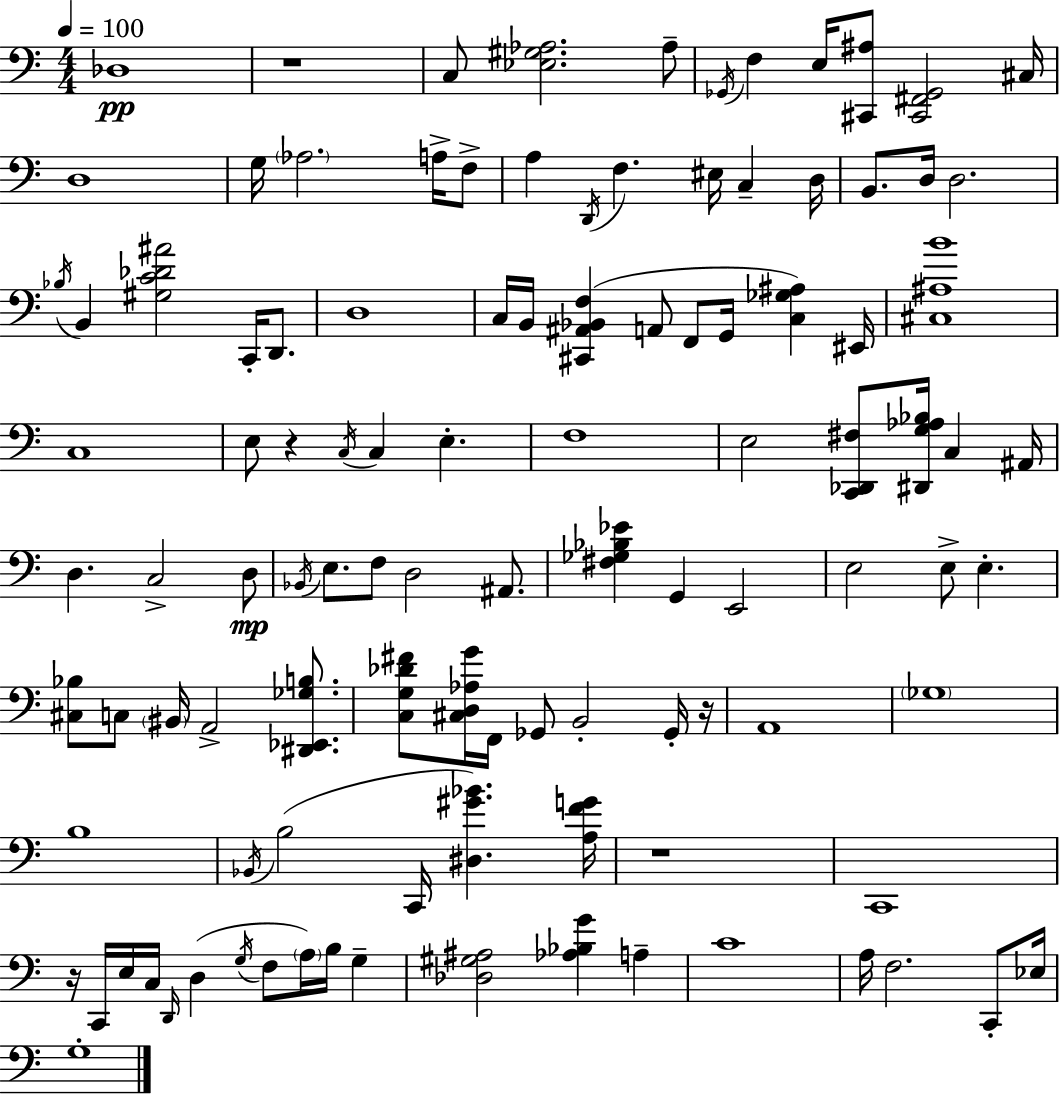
{
  \clef bass
  \numericTimeSignature
  \time 4/4
  \key c \major
  \tempo 4 = 100
  des1\pp | r1 | c8 <ees gis aes>2. aes8-- | \acciaccatura { ges,16 } f4 e16 <cis, ais>8 <cis, fis, ges,>2 cis16 | \break d1 | g16 \parenthesize aes2. a16-> f8-> | a4 \acciaccatura { d,16 } f4. eis16 c4-- d16 | b,8. d16 d2. | \break \acciaccatura { bes16 } b,4 <gis c' des' ais'>2 c,16-. d,8. | d1 | c16 b,16 <cis, ais, bes, f>4( a,8 f,8 g,16 <c ges ais>4) eis,16 | <cis ais b'>1 | \break c1 | e8 r4 \acciaccatura { c16 } c4 e4.-. | f1 | e2 <c, des, fis>8 <dis, g aes bes>16 c4 ais,16 | \break d4. c2-> d8\mp | \acciaccatura { bes,16 } e8. f8 d2 ais,8. | <fis ges bes ees'>4 g,4 e,2 | e2 e8-> e4.-. | \break <cis bes>8 c8 \parenthesize bis,16 a,2-> <dis, ees, ges b>8. | <c g des' fis'>8 <cis d aes g'>16 f,16 ges,8 b,2-. ges,16-. r16 | a,1 | \parenthesize ges1 | \break b1 | \acciaccatura { bes,16 }( b2 c,16 <dis gis' bes'>4.) <a f' g'>16 | r1 | c,1 | \break r16 c,16 e16 c16 \grace { d,16 }( d4 \acciaccatura { g16 } f8 \parenthesize a16) b16 g4-- | <des gis ais>2 <aes bes g'>4 a4-- | c'1 | a16 f2. c,8-. ees16 | \break g1-. | \bar "|."
}